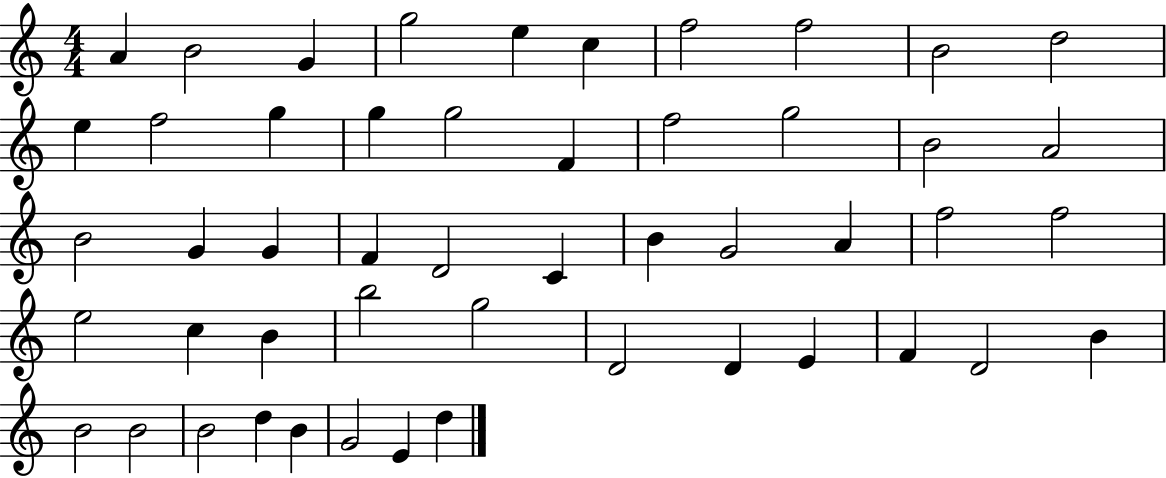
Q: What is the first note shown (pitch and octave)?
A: A4